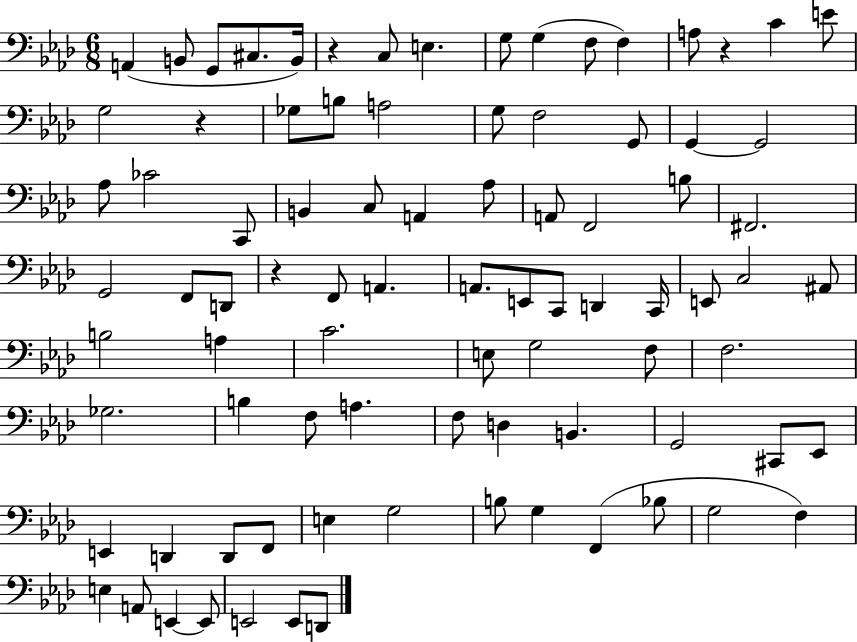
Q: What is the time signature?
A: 6/8